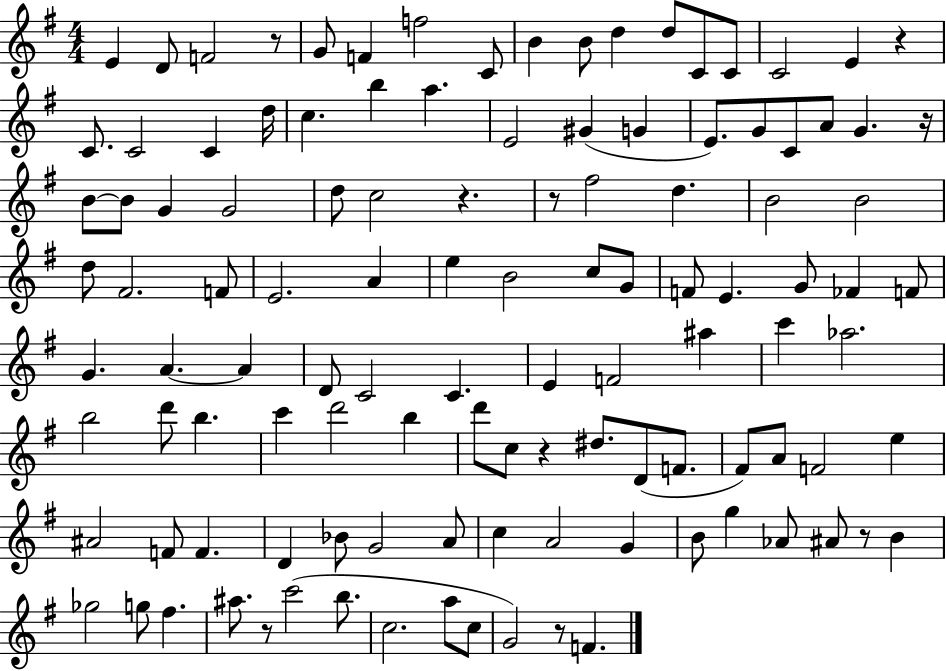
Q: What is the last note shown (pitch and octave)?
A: F4